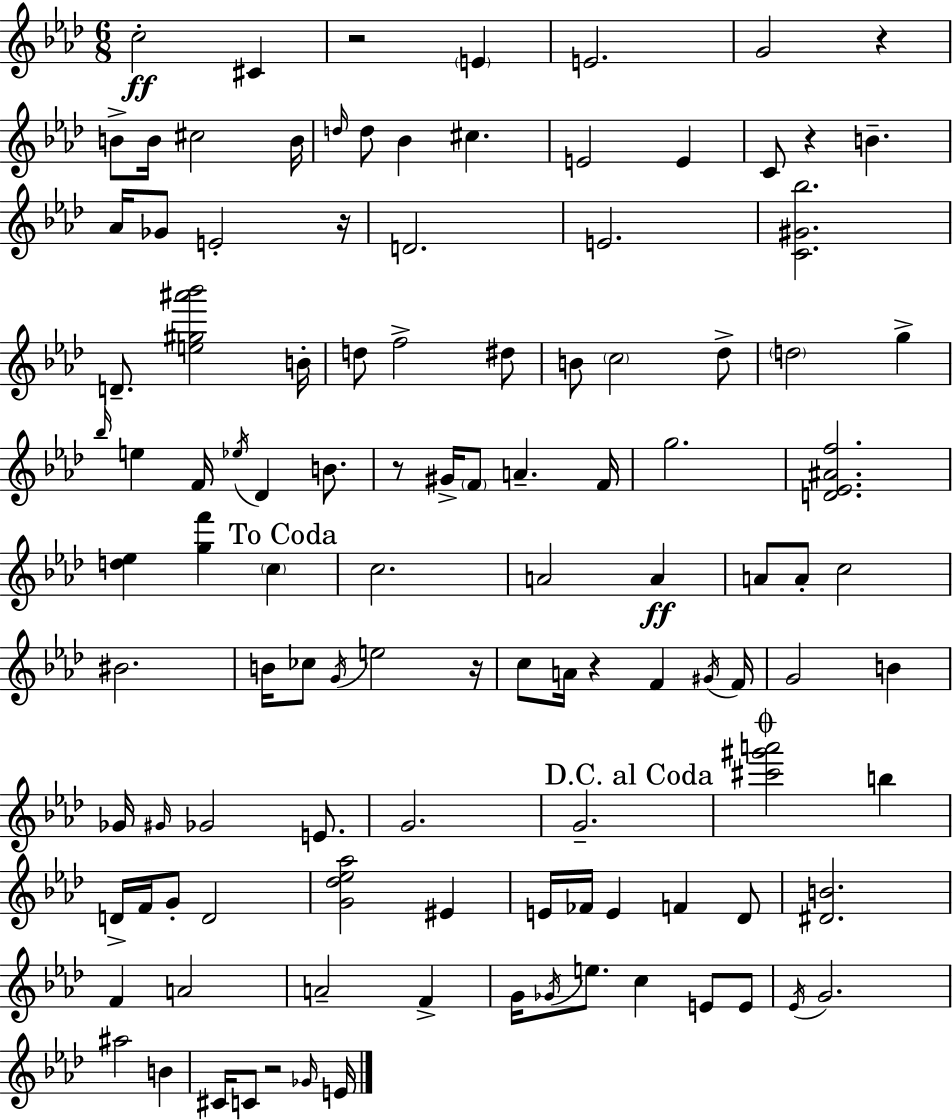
{
  \clef treble
  \numericTimeSignature
  \time 6/8
  \key f \minor
  c''2-.\ff cis'4 | r2 \parenthesize e'4 | e'2. | g'2 r4 | \break b'8-> b'16 cis''2 b'16 | \grace { d''16 } d''8 bes'4 cis''4. | e'2 e'4 | c'8 r4 b'4.-- | \break aes'16 ges'8 e'2-. r16 | d'2. | e'2. | <c' gis' bes''>2. | \break d'8.-- <e'' gis'' ais''' bes'''>2 b'16-. | d''8 f''2-> dis''8 | b'8 \parenthesize c''2 des''8-> | \parenthesize d''2 g''4-> | \break \grace { bes''16 } e''4 f'16 \acciaccatura { ees''16 } des'4 b'8. | r8 gis'16-> \parenthesize f'8 a'4.-- f'16 | g''2. | <d' ees' ais' f''>2. | \break <d'' ees''>4 <g'' f'''>4 \parenthesize c''4 | \once \override Score.RehearsalMark.break-visibility = #begin-of-line-invisible \once \override Score.RehearsalMark.self-alignment-X = #RIGHT \mark "To Coda" c''2. | a'2 a'4\ff | a'8 a'8-. c''2 | \break bis'2. | b'16 ces''8 \acciaccatura { g'16 } e''2 r16 | c''8 a'16 r4 f'4 \acciaccatura { gis'16 } f'16 | g'2 b'4 | \break ges'16 \grace { gis'16 } ges'2 e'8. | g'2. | g'2.-- | \once \override Score.RehearsalMark.break-visibility = #begin-of-line-invisible \once \override Score.RehearsalMark.self-alignment-X = #RIGHT \mark "D.C. al Coda" <>^\markup { \musicglyph "scripts.coda" } <cis''' gis''' a'''>2 b''4 | \break d'16-> f'16 g'8-. d'2 | <g' des'' ees'' aes''>2 eis'4 | e'16 fes'16 e'4 f'4 des'8 | <dis' b'>2. | \break f'4 a'2 | a'2-- f'4-> | g'16 \acciaccatura { ges'16 } e''8. c''4 e'8 e'8 | \acciaccatura { ees'16 } g'2. | \break ais''2 b'4 | cis'16 c'8 r2 \grace { ges'16 } e'16 | \bar "|."
}